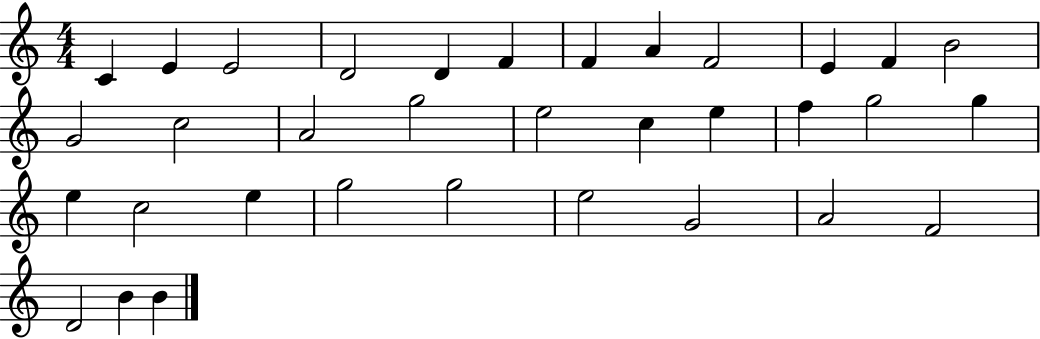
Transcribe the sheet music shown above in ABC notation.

X:1
T:
M:4/4
L:1/8
K:C
C2 E2 E4 | D4 D2 F2 | F2 A2 F4 | E2 F2 B4 |
G4 c4 | A4 g4 | e4 c2 e2 | f2 g4 g2 |
e2 c4 e2 | g4 g4 | e4 G4 | A4 F4 |
D4 B2 B2 |]